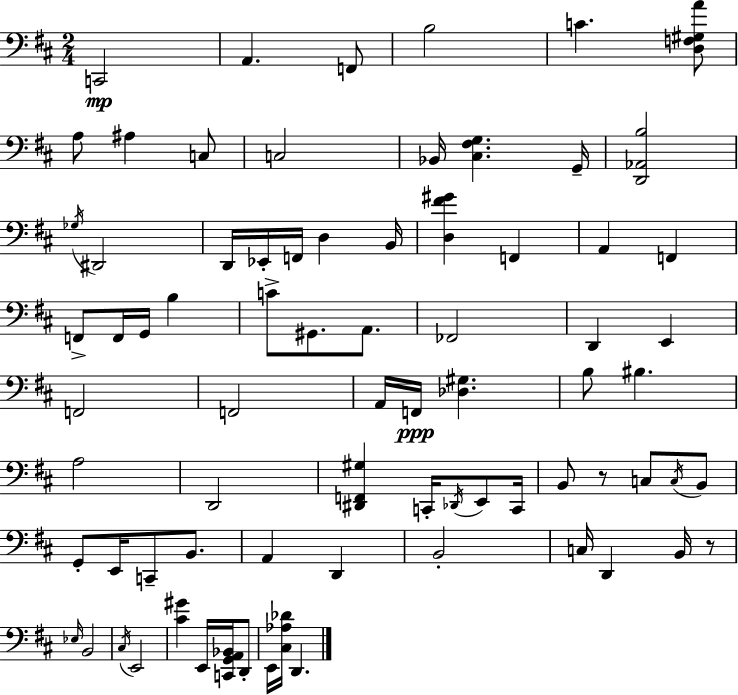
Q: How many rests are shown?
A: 2